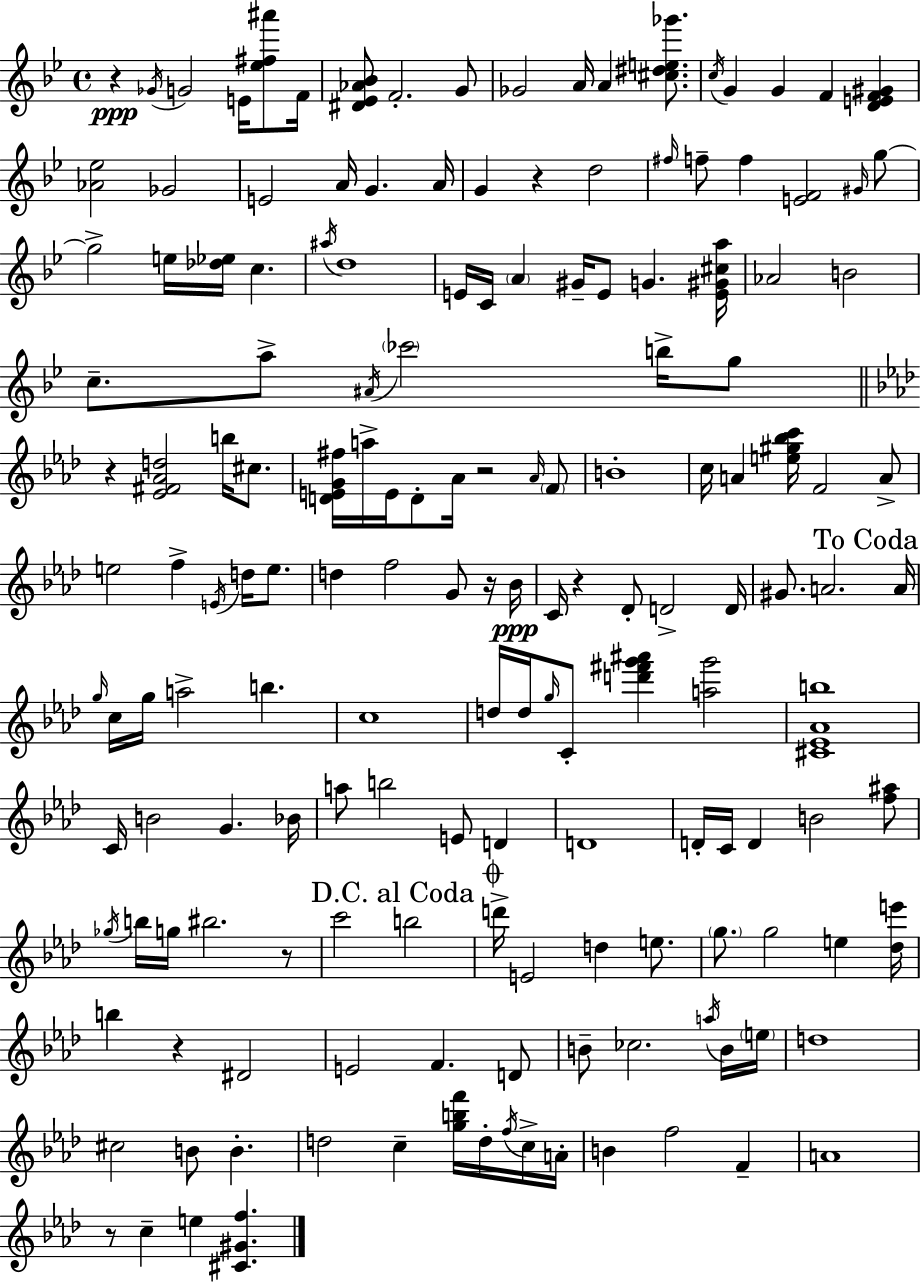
{
  \clef treble
  \time 4/4
  \defaultTimeSignature
  \key bes \major
  r4\ppp \acciaccatura { ges'16 } g'2 e'16 <ees'' fis'' ais'''>8 f'16 | <dis' ees' aes' bes'>8 f'2.-. g'8 | ges'2 a'16 a'4 <cis'' dis'' e'' ges'''>8. | \acciaccatura { c''16 } g'4 g'4 f'4 <d' e' f' gis'>4 | \break <aes' ees''>2 ges'2 | e'2 a'16 g'4. a'16 | g'4 r4 d''2 | \grace { fis''16 } f''8-- f''4 <e' f'>2 \grace { gis'16 } g''8~ | \break g''2-> e''16 <des'' ees''>16 c''4. | \acciaccatura { ais''16 } d''1 | e'16 c'16 \parenthesize a'4 gis'16-- e'8 g'4. <e' gis' cis'' a''>16 | aes'2 b'2 | \break c''8.-- a''8-> \acciaccatura { ais'16 } \parenthesize ces'''2 b''16-> g''8 | \bar "||" \break \key aes \major r4 <ees' fis' aes' d''>2 b''16 cis''8. | <d' e' g' fis''>16 a''16-> e'16 d'8-. aes'16 r2 \grace { aes'16 } \parenthesize f'8 | b'1-. | c''16 a'4 <e'' gis'' bes'' c'''>16 f'2 a'8-> | \break e''2 f''4-> \acciaccatura { e'16 } d''16 e''8. | d''4 f''2 g'8 r16 bes'16\ppp | c'16 r4 des'8-. d'2-> d'16 | gis'8. a'2. a'16 | \break \once \override Score.RehearsalMark.break-visibility = #begin-of-line-invisible \once \override Score.RehearsalMark.self-alignment-X = #RIGHT \mark "To Coda" \grace { g''16 } c''16 g''16 a''2-> b''4. | c''1 | d''16 d''16 \grace { g''16 } c'8-. <d''' fis''' g''' ais'''>4 <a'' g'''>2 | <cis' ees' aes' b''>1 | \break c'16 b'2 g'4. bes'16 | a''8 b''2 e'8 d'4 | d'1 | d'16-. c'16 d'4 b'2 <f'' ais''>8 | \break \acciaccatura { ges''16 } b''16 g''16 bis''2. r8 | c'''2 b''2 | \once \override Score.RehearsalMark.break-visibility = #begin-of-line-invisible \once \override Score.RehearsalMark.self-alignment-X = #RIGHT \mark "D.C. al Coda" <>^\markup { \musicglyph "scripts.coda" } d'''16-> e'2 d''4 e''8. | \parenthesize g''8. g''2 e''4 <des'' e'''>16 | \break b''4 r4 dis'2 | e'2 f'4. d'8 | b'8-- ces''2. \acciaccatura { a''16 } b'16 \parenthesize e''16 | d''1 | \break cis''2 b'8 b'4.-. | d''2 c''4-- <g'' b'' f'''>16 d''16-. \acciaccatura { f''16 } c''16-> a'16-. | b'4 f''2 f'4-- | a'1 | \break r8 c''4-- e''4 <cis' gis' f''>4. | \bar "|."
}